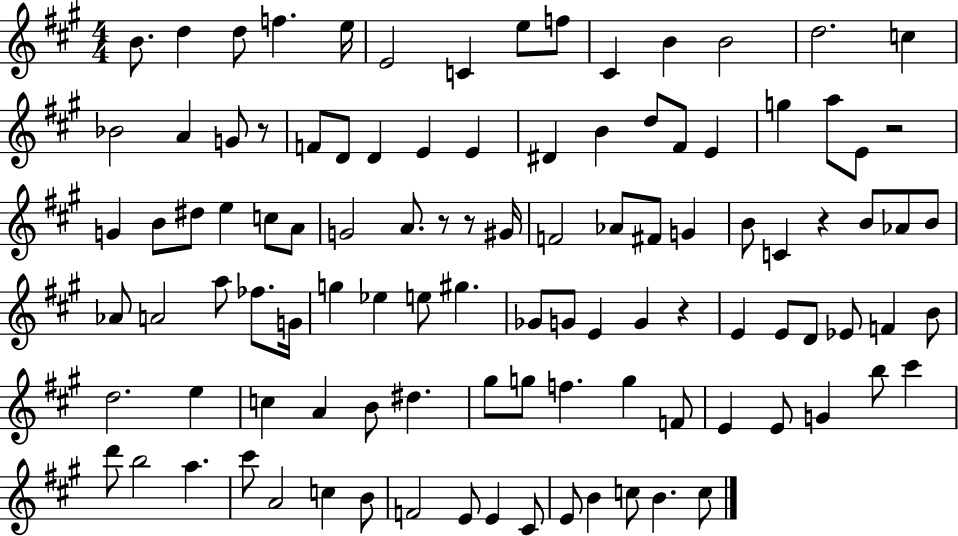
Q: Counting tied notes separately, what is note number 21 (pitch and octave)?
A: E4